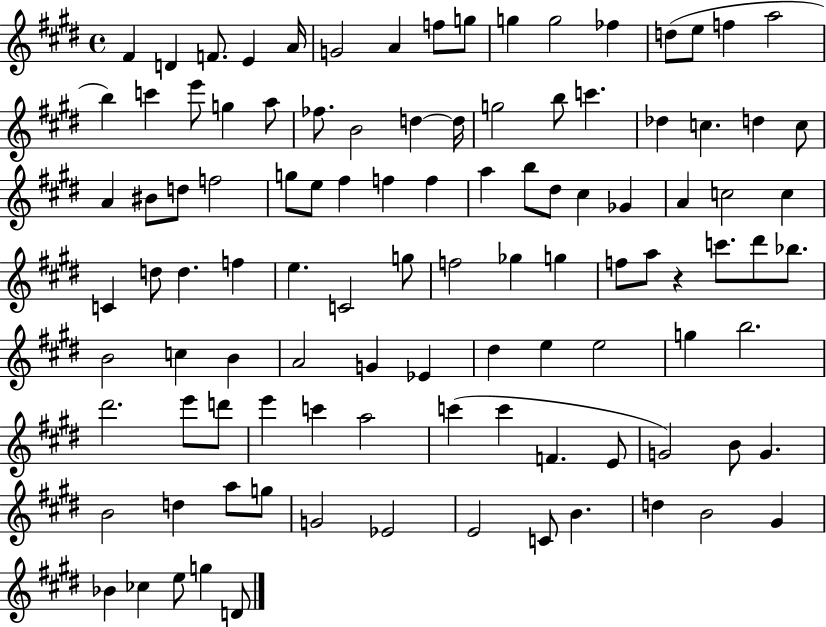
{
  \clef treble
  \time 4/4
  \defaultTimeSignature
  \key e \major
  fis'4 d'4 f'8. e'4 a'16 | g'2 a'4 f''8 g''8 | g''4 g''2 fes''4 | d''8( e''8 f''4 a''2 | \break b''4) c'''4 e'''8 g''4 a''8 | fes''8. b'2 d''4~ d''16 | g''2 b''8 c'''4. | des''4 c''4. d''4 c''8 | \break a'4 bis'8 d''8 f''2 | g''8 e''8 fis''4 f''4 f''4 | a''4 b''8 dis''8 cis''4 ges'4 | a'4 c''2 c''4 | \break c'4 d''8 d''4. f''4 | e''4. c'2 g''8 | f''2 ges''4 g''4 | f''8 a''8 r4 c'''8. dis'''8 bes''8. | \break b'2 c''4 b'4 | a'2 g'4 ees'4 | dis''4 e''4 e''2 | g''4 b''2. | \break dis'''2. e'''8 d'''8 | e'''4 c'''4 a''2 | c'''4( c'''4 f'4. e'8 | g'2) b'8 g'4. | \break b'2 d''4 a''8 g''8 | g'2 ees'2 | e'2 c'8 b'4. | d''4 b'2 gis'4 | \break bes'4 ces''4 e''8 g''4 d'8 | \bar "|."
}